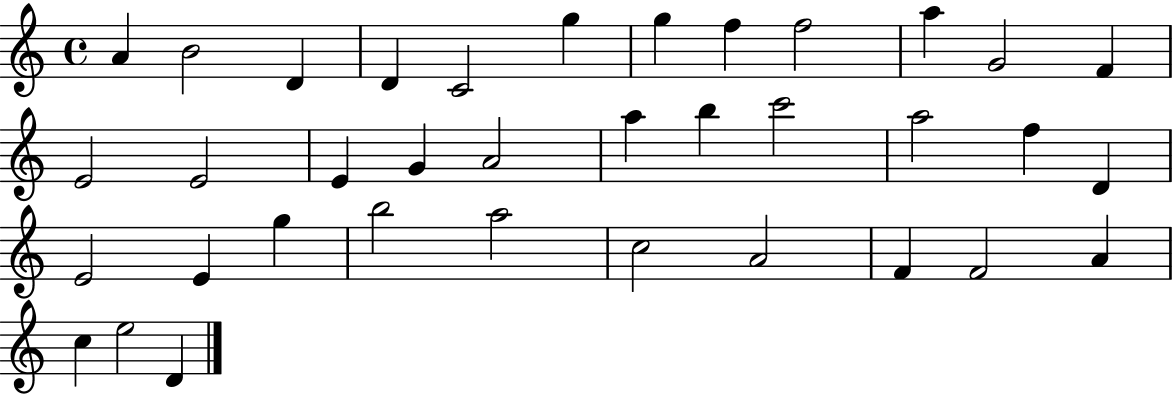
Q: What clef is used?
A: treble